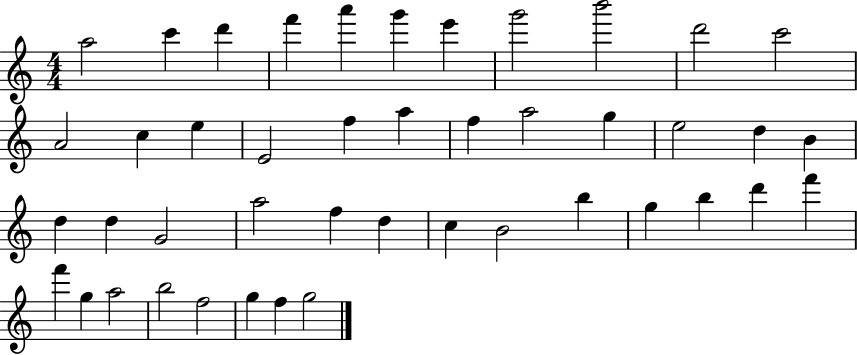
X:1
T:
M:4/4
L:1/8
K:C
a4 c'2 d'2 | f'2 a'2 g'2 e'2 | g'4 b'4 | d'4 c'4 |
A4 c2 e2 | E4 f2 a2 | f2 a4 g2 | e4 d2 B2 |
d2 d2 G4 | a4 f2 d2 | c2 B4 b2 | g2 b2 d'2 f'2 |
f'2 g2 a4 | b4 f4 | g2 f2 g4 |]